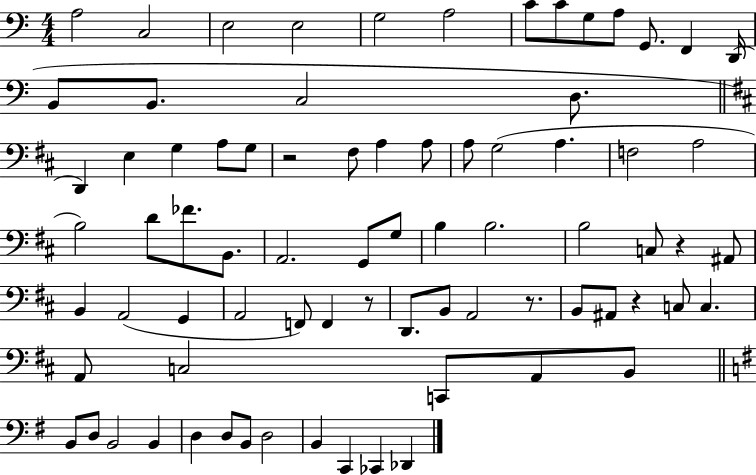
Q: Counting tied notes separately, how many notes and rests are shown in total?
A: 77